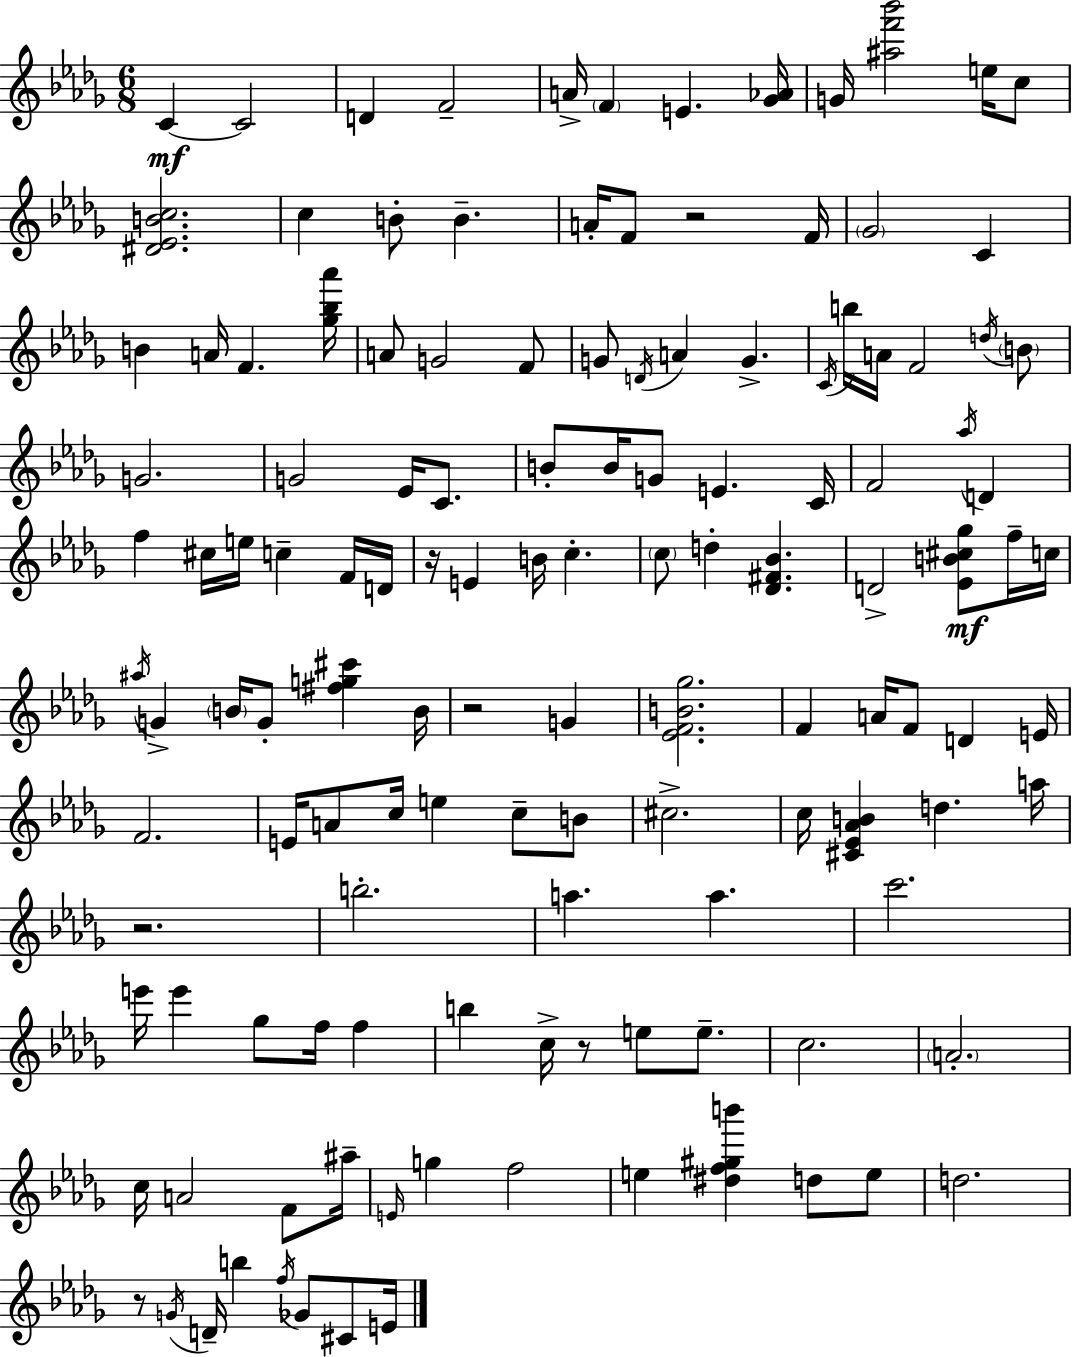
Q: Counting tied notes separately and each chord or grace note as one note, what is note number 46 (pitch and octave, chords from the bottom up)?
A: E4